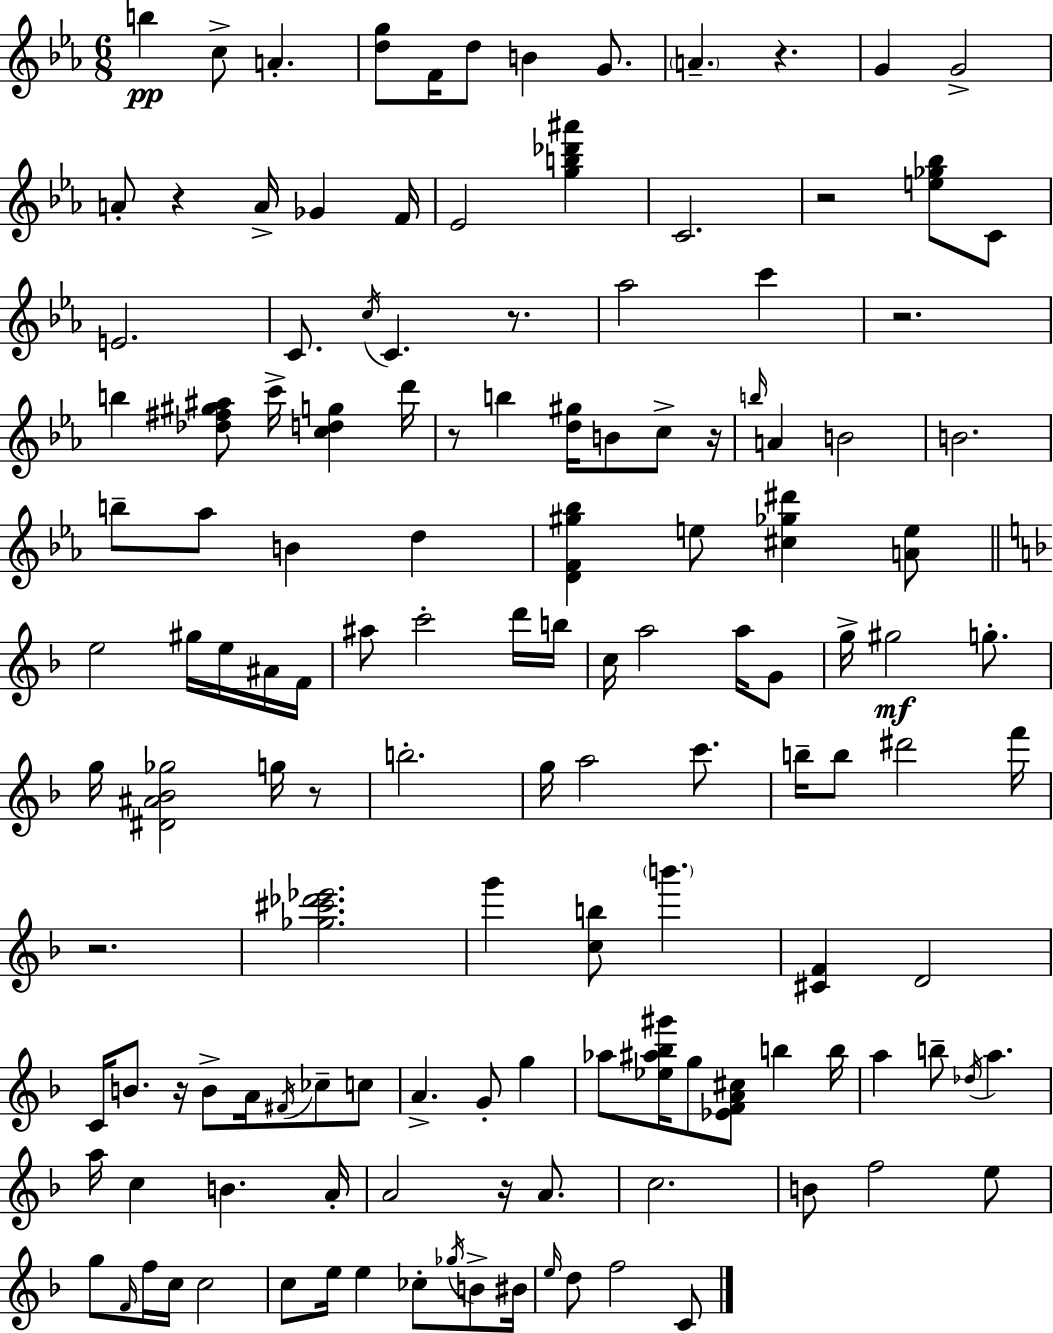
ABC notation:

X:1
T:
M:6/8
L:1/8
K:Eb
!pp!=b2 !accent!c .=A3 | [dg] F/2 d =B2 G3/2 | !tenuto!=A3 z3 | G2 !accent!G4 |
.=A z2 !accent!=A/2 _G2 F/2 | E4 [g=b_d'^a']2 | C6 | z4 [=e_gb] C |
=E6 | C3/2 {/c/2} C3 z3/2 | a4 c'2 | z6 |
=b2 [_d^f^g^a] !accent!c'/2 [c=d=g]2 =d'/2 | z =b2 [d^g]/2 =B !accent!c z/2 | {=b/2} =A2 =B4 | =B6 |
!tenuto!=b a =B2 d2 | [DF^gb]2 =e [^c_g^d']2 [=A=e] ||
K:F
e4 ^g/2 e/2 ^A/2 F/2 | ^a .c'4 d'/2 =b/2 | c/2 a4 a/2 G | !accent!g/2 !mf!^g4 .=g3/2 |
g/2 [^D^AB_g]4 =g/2 z | .=b6 | g/2 a4 c'3/2 | !tenuto!=b/2 =b ^d'4 f'/2 |
z6 | [_g^c'_d'_e']6 | g'2 [c=b] =b'3 | [^CF]2 D4 |
C/2 =B3/2 z/2 !accent!=B A/2 {/^F/2} !tenuto!_c =c | !accent!A3 .G g2 | _a [_e^ab^g']/2 =g [_EF=A^c] =b2 =b/2 | a2 !tenuto!=b {/_d/2} a3 |
a/2 c2 =B3 .A/2 | A4 z/2 A3/2 | c6 | =B f4 e |
g {F/2} f/2 c/2 c4 | c e/2 e2 ._c {/_g/2} !accent!=B ^B/2 | {e/2} d f4 C |]